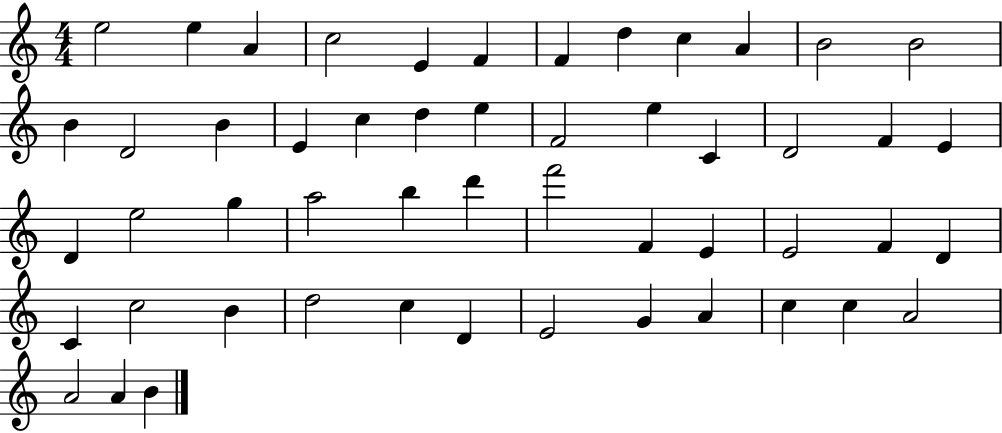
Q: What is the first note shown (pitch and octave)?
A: E5